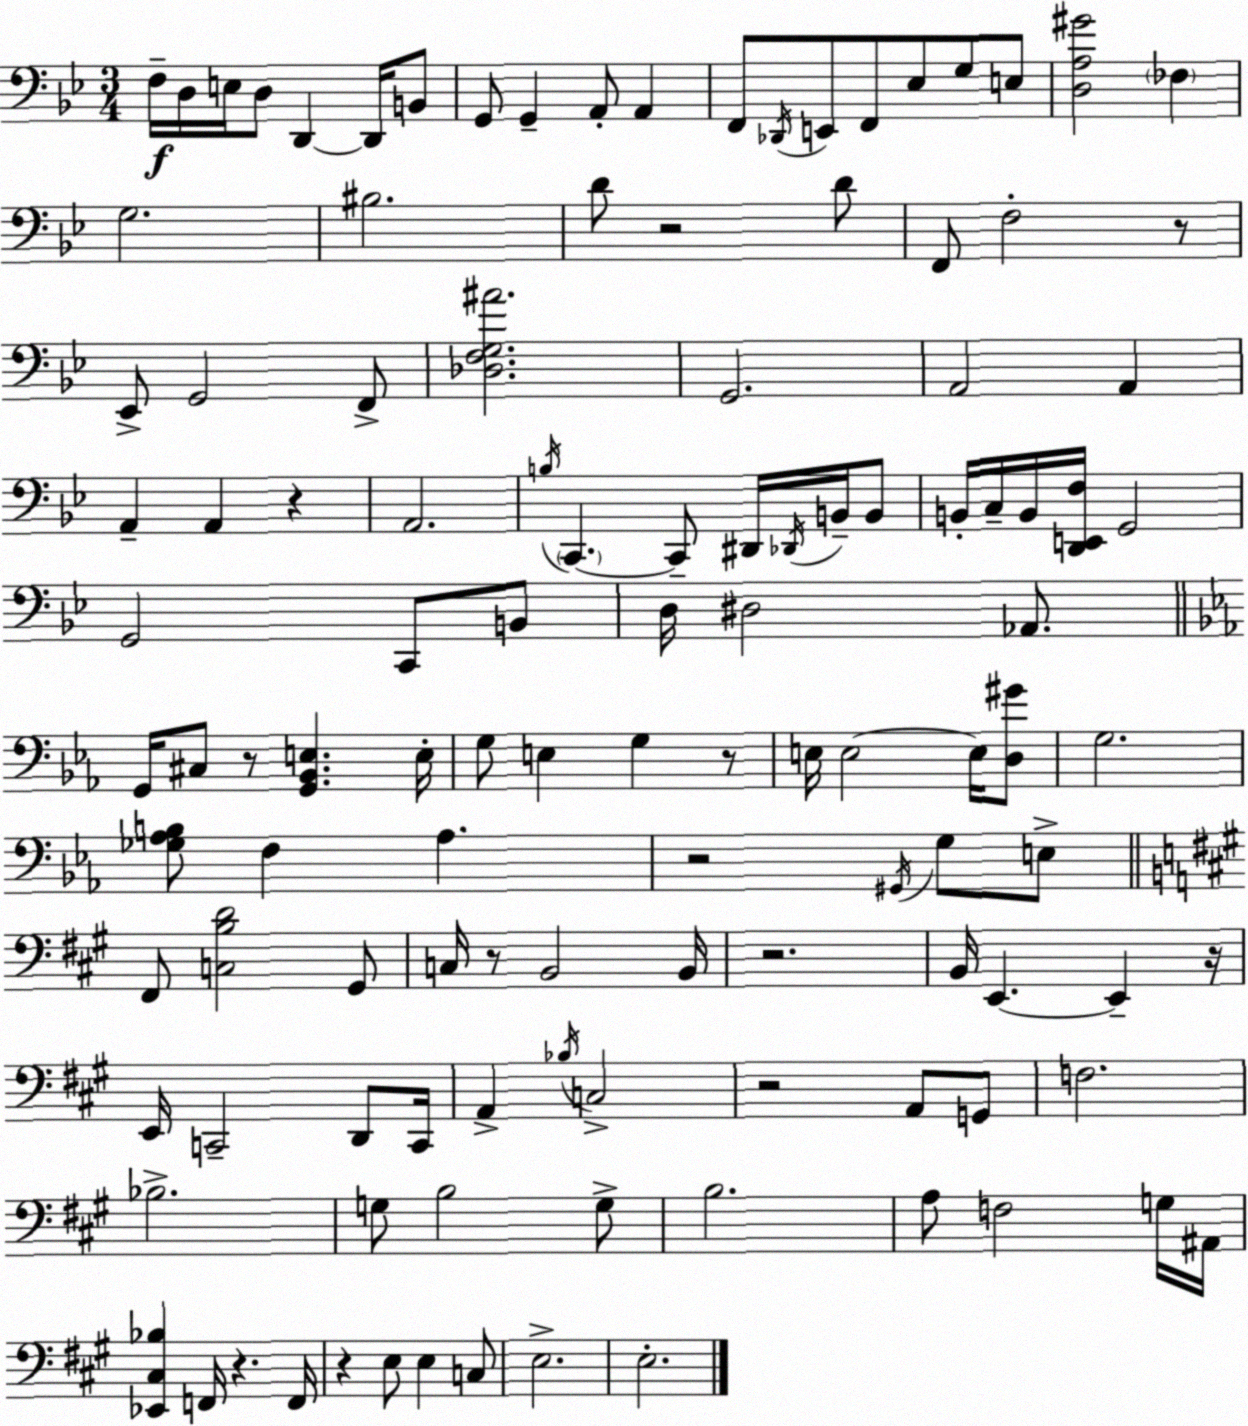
X:1
T:
M:3/4
L:1/8
K:Bb clef=bass
!f!!tenuto!F,/2 D,/2 =E,/2 D, D,,2- D,,/2 =B,, | G,, !tenuto!G,,2 .A,, A,,2 | F,, {/_D,,/2} =E,, F,, _E, G, =E, | [D,A,^G]4 _F,2 |
G,6 | ^B,6 | D z4 D | F,, .F,4 z |
!accent!E,, G,,4 !accent!F,, | [_D,F,G,^A]6 | G,,6 | A,,4 A,,2 |
!tenuto!A,,2 A,,2 z2 | A,,6 | {/=B,/2} C,,3- !tenuto!C,, ^D,,/2 {/_D,,/2} !tenuto!=B,,/2 =B,, | .=B,,/2 !tenuto!C,/2 =B,,/2 [D,,=E,,F,]/2 G,,4 |
G,,4 C,, =B,, | D,/2 ^D,4 _A,,3/2 ||
K:Cm clef=bass
G,,/2 ^C, z [G,,B,,=E,]3 .=E,/2 | G, =E,2 G,2 z | =E,/2 =E,4- =E,/2 [D,^G] | G,6 |
[_G,A,=B,] F,2 A,3 | z4 {/^G,,/2} =G, !accent!=E, ||
K:A clef=bass
F,, [=C,B,D]4 G,, | =C,/2 z B,,4 B,,/2 | z6 | B,,/2 E,,3- !tenuto!E,,2 z/2 |
E,,/2 !tenuto!=C,,4 D,, =C,,/2 | !accent!A,,2 {/_B,/2} !accent!=C,4 | z4 A,, =G,, | =F,6 |
!accent!_B,6 | =G, B,4 !accent!=G, | B,6 | A, =F,4 =G,/2 ^A,,/2 |
[_E,,C,_B,]2 =F,,/2 z3 =F,,/2 | z2 E, E,2 =C, | !accent!E,6 | .E,6 |]